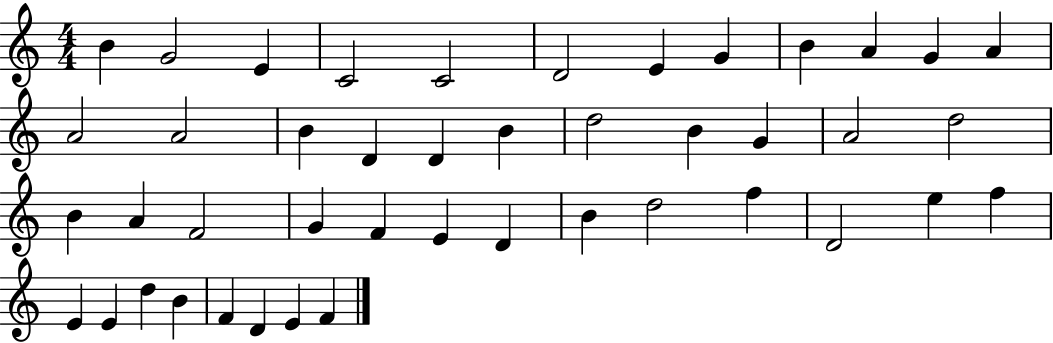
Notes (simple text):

B4/q G4/h E4/q C4/h C4/h D4/h E4/q G4/q B4/q A4/q G4/q A4/q A4/h A4/h B4/q D4/q D4/q B4/q D5/h B4/q G4/q A4/h D5/h B4/q A4/q F4/h G4/q F4/q E4/q D4/q B4/q D5/h F5/q D4/h E5/q F5/q E4/q E4/q D5/q B4/q F4/q D4/q E4/q F4/q